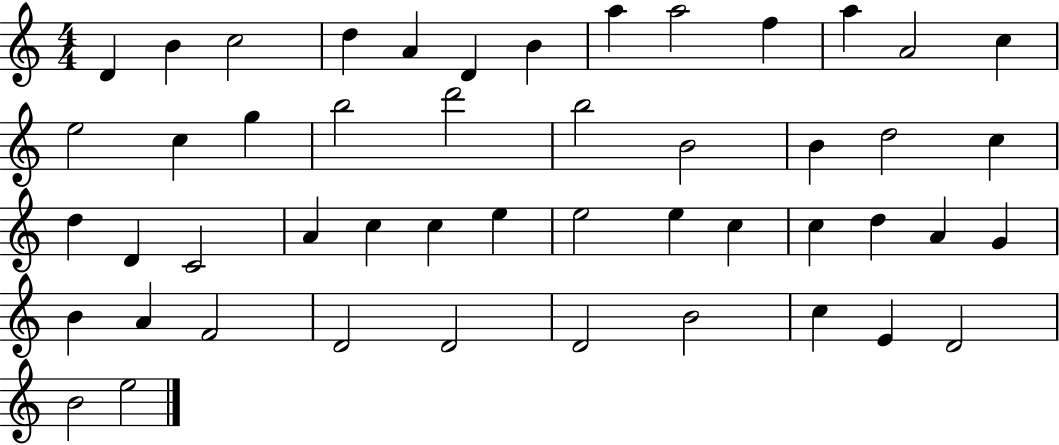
D4/q B4/q C5/h D5/q A4/q D4/q B4/q A5/q A5/h F5/q A5/q A4/h C5/q E5/h C5/q G5/q B5/h D6/h B5/h B4/h B4/q D5/h C5/q D5/q D4/q C4/h A4/q C5/q C5/q E5/q E5/h E5/q C5/q C5/q D5/q A4/q G4/q B4/q A4/q F4/h D4/h D4/h D4/h B4/h C5/q E4/q D4/h B4/h E5/h